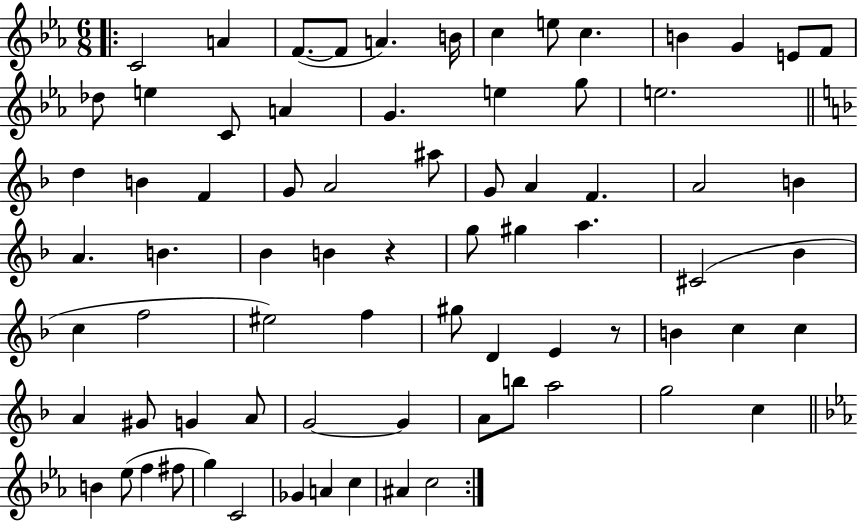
C4/h A4/q F4/e. F4/e A4/q. B4/s C5/q E5/e C5/q. B4/q G4/q E4/e F4/e Db5/e E5/q C4/e A4/q G4/q. E5/q G5/e E5/h. D5/q B4/q F4/q G4/e A4/h A#5/e G4/e A4/q F4/q. A4/h B4/q A4/q. B4/q. Bb4/q B4/q R/q G5/e G#5/q A5/q. C#4/h Bb4/q C5/q F5/h E#5/h F5/q G#5/e D4/q E4/q R/e B4/q C5/q C5/q A4/q G#4/e G4/q A4/e G4/h G4/q A4/e B5/e A5/h G5/h C5/q B4/q Eb5/e F5/q F#5/e G5/q C4/h Gb4/q A4/q C5/q A#4/q C5/h